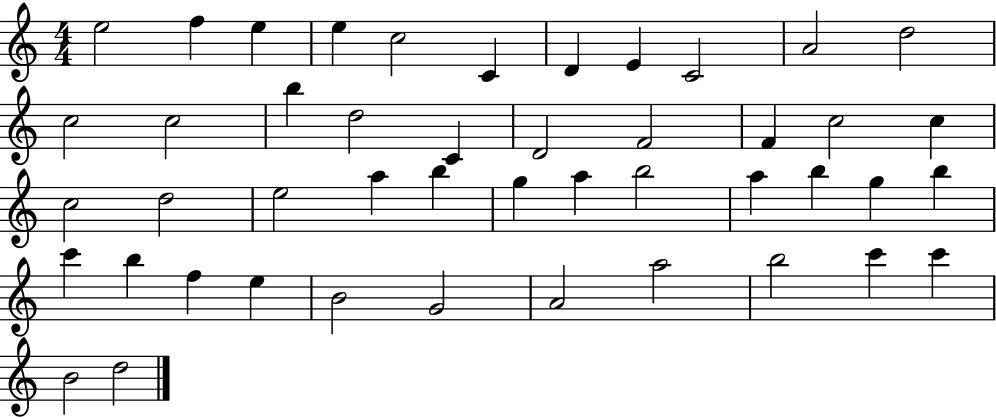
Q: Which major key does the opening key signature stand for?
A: C major